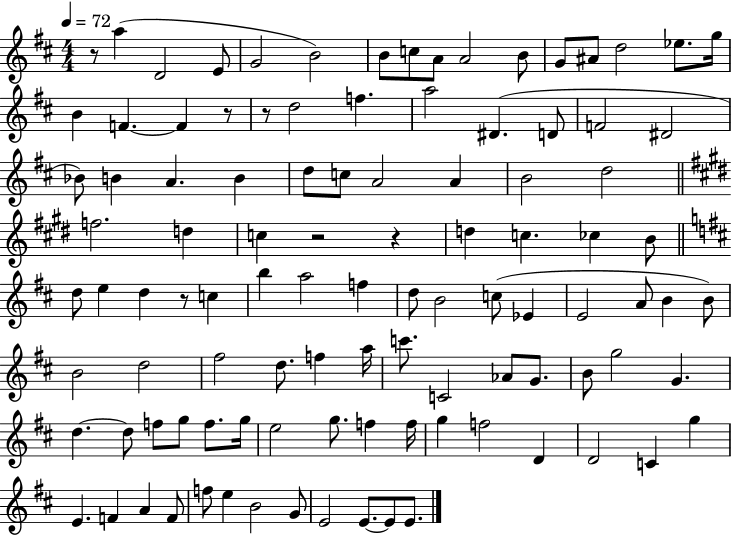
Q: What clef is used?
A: treble